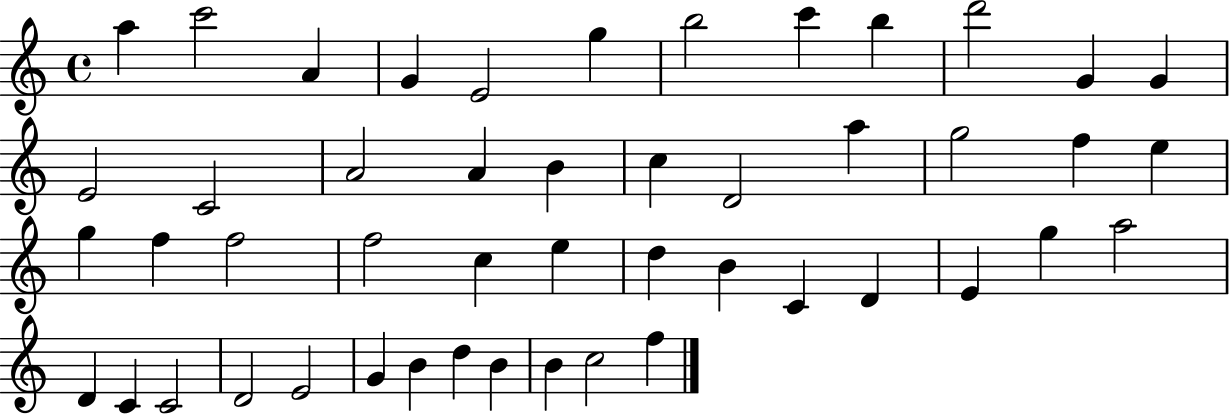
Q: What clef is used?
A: treble